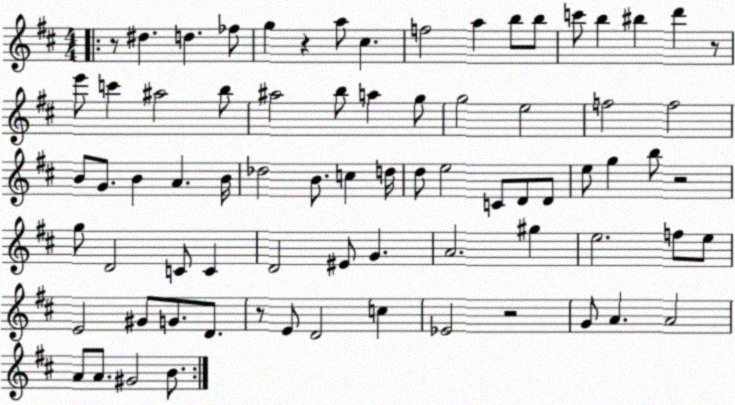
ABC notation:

X:1
T:
M:4/4
L:1/8
K:D
|: z ^d3 =d3 _f | g2 z2 a c3 | =f4 a2 b b | =c' b2 ^b2 d'2 z |
e' =c'2 ^a4 b | ^a4 b =a2 g | g4 e4 | =f4 =f4 |
B G3/2 B2 A3 B/2 | _d4 B3/2 =c2 =d/2 | d e4 =C D D | e g2 b z4 |
g D4 =C =C2 | D4 ^E G3 | A6 ^g2 | e6 =f e |
E4 ^G =G3/2 D3/2 | z E D4 =c2 | _E4 z4 | G A3 A4 |
A A3/2 ^G4 B3/2 :|